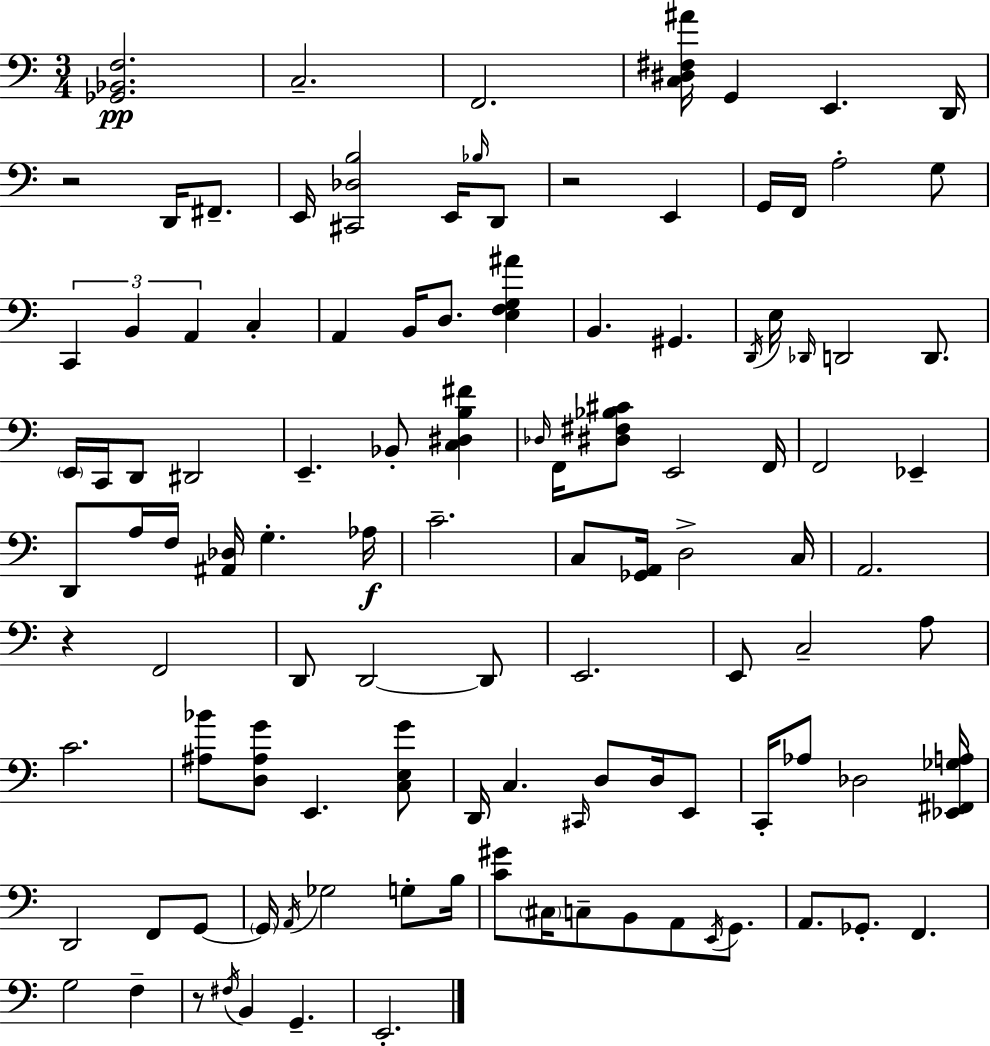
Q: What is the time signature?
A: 3/4